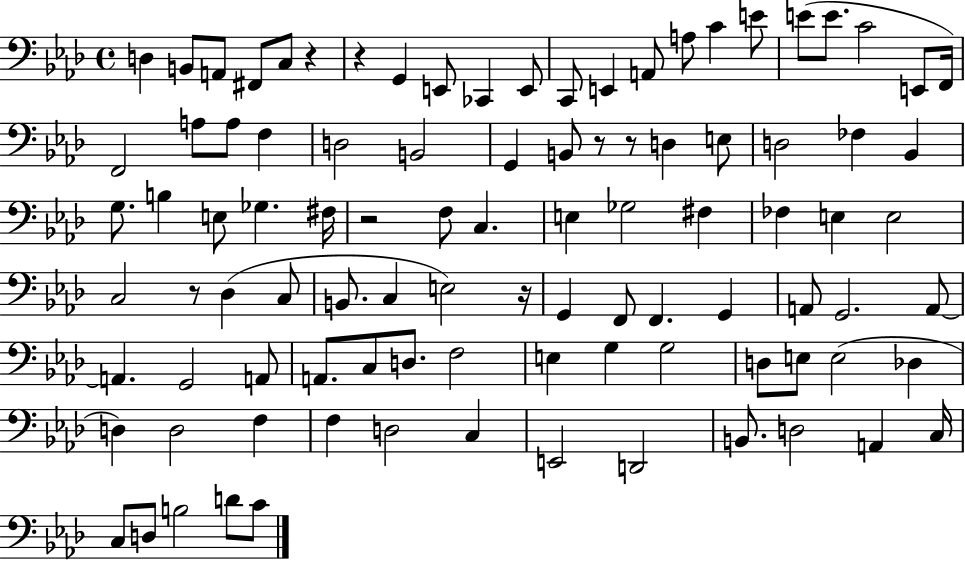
D3/q B2/e A2/e F#2/e C3/e R/q R/q G2/q E2/e Cb2/q E2/e C2/e E2/q A2/e A3/e C4/q E4/e E4/e E4/e. C4/h E2/e F2/s F2/h A3/e A3/e F3/q D3/h B2/h G2/q B2/e R/e R/e D3/q E3/e D3/h Fb3/q Bb2/q G3/e. B3/q E3/e Gb3/q. F#3/s R/h F3/e C3/q. E3/q Gb3/h F#3/q Fb3/q E3/q E3/h C3/h R/e Db3/q C3/e B2/e. C3/q E3/h R/s G2/q F2/e F2/q. G2/q A2/e G2/h. A2/e A2/q. G2/h A2/e A2/e. C3/e D3/e. F3/h E3/q G3/q G3/h D3/e E3/e E3/h Db3/q D3/q D3/h F3/q F3/q D3/h C3/q E2/h D2/h B2/e. D3/h A2/q C3/s C3/e D3/e B3/h D4/e C4/e